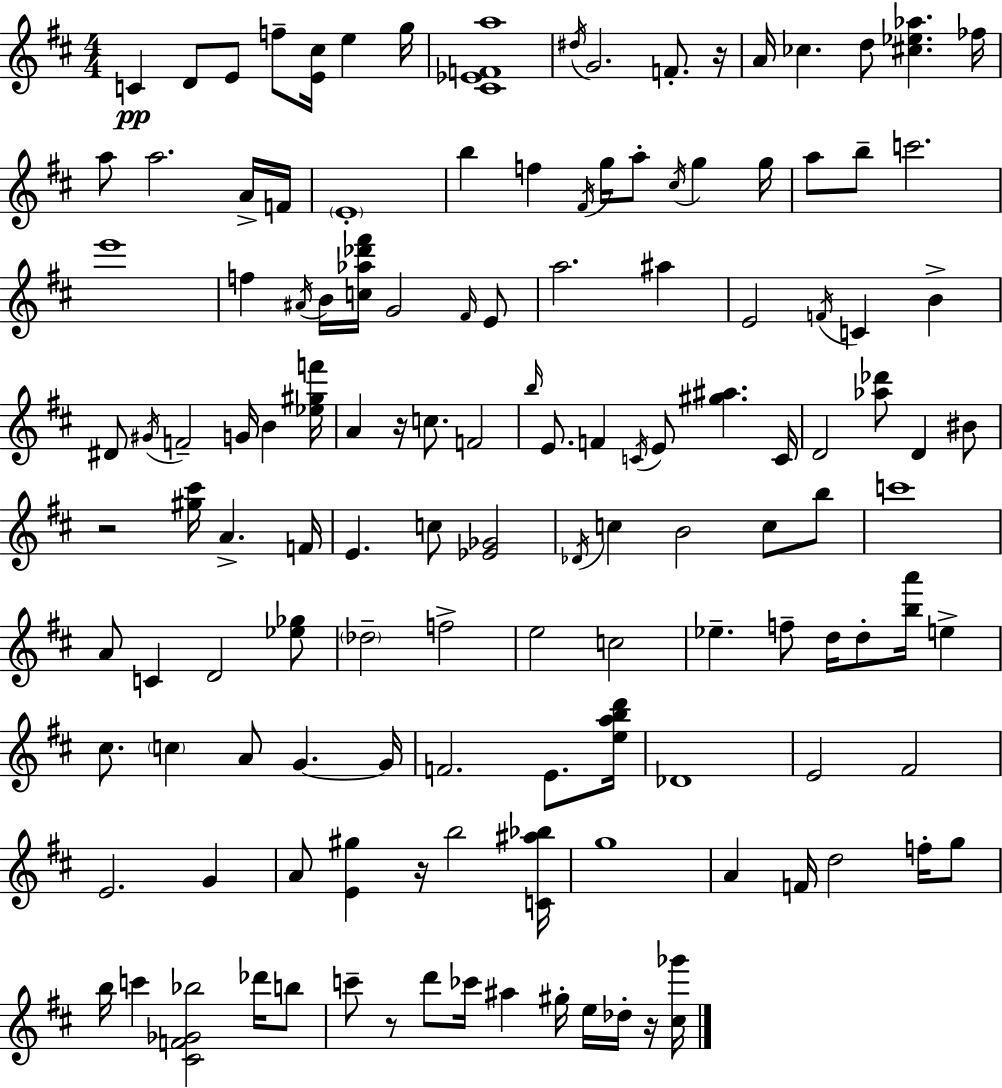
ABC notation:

X:1
T:
M:4/4
L:1/8
K:D
!pp!=C2 D E !tenuto!=f [E^c]/2 e2 g/2 | [C_E=Fa]8 | {/^d/2} G6 .=F3/2 z/2 | A/2 _c3 d [^c_e_a]3 _f/2 |
a a6 !accent!A/2 =F/2 | .E8 | b2 =f2 {/^F/2} g/2 .a {/c/2} g2 g/2 | a !tenuto!b =c'6 |
e'8 | =f2 {/^A/2} B/2 [=c_a_d'^f']/2 G4 {^F/2} E | a6 ^a2 | E4 {/=F/2} =C2 !accent!B2 |
^D {/^G/2} !tenuto!=F4 =G/2 B2 [_e^g=f']/2 | A2 z/2 =c3/2 =F4 | {b/2} E3/2 =F2 {/=C/2} E [^g^a]3 =C/2 | D4 [_a_d'] =D2 ^B |
z4 [^gc']/2 !accent!A3 =F/2 | E3 =c [_E_G]4 | {/_D/2} =c2 B4 =c b | =c'8 |
A =C2 D4 [_e_g] | !tenuto!_d4 !accent!=f4 | e4 =c4 | !tenuto!_e3 !tenuto!=f d/2 .d [ba']/2 !accent!=e2 |
c3/2 =c2 A G3- G/2 | =F6 E3/2 [eabd']/2 | _D8 | E4 F4 |
E6 G2 | A [E^g]2 z/2 b4 [=C^a_b]/2 | g8 | A2 =F/2 d4 .=f/2 g |
b/2 =c'2 [^C=F_G_b]4 _d'/2 =b | !tenuto!=c' z d' _c'/2 ^a2 .^g/2 e/2 ._d/2 z/2 [^c_g']/2 |]